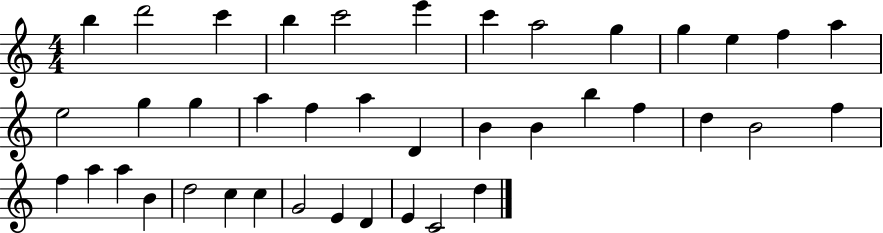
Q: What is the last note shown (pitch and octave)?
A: D5